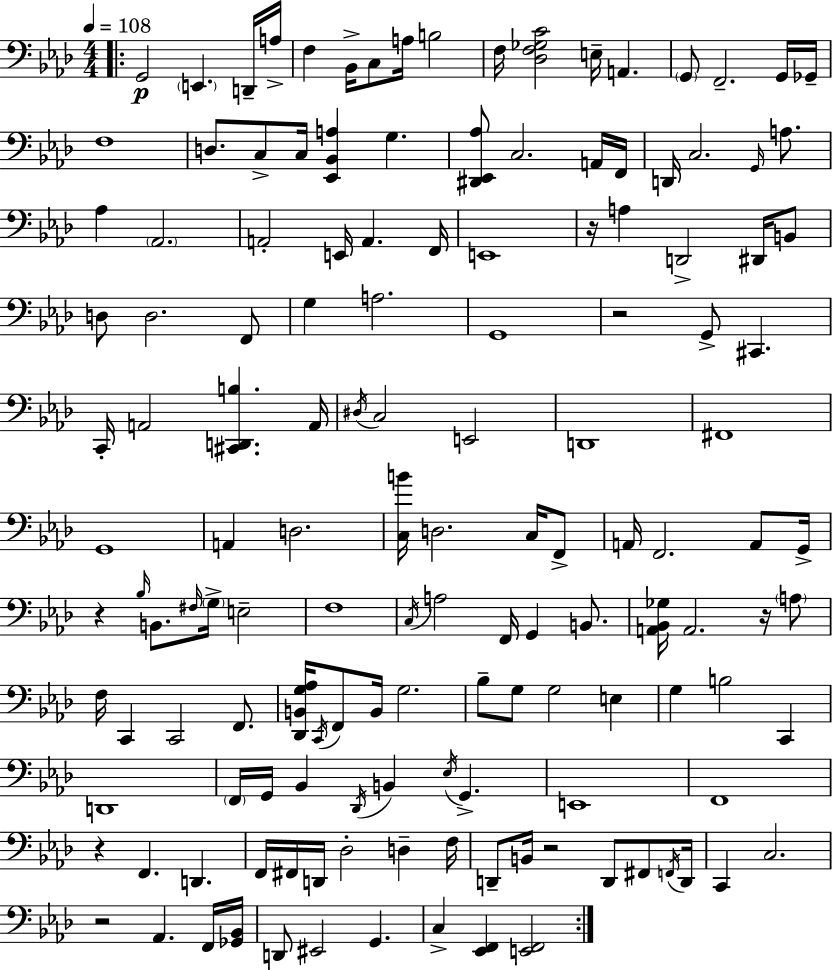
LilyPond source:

{
  \clef bass
  \numericTimeSignature
  \time 4/4
  \key f \minor
  \tempo 4 = 108
  \repeat volta 2 { \bar ".|:" g,2\p \parenthesize e,4. d,16-- a16-> | f4 bes,16-> c8 a16 b2 | f16 <des f ges c'>2 e16-- a,4. | \parenthesize g,8 f,2.-- g,16 ges,16-- | \break f1 | d8. c8-> c16 <ees, bes, a>4 g4. | <dis, ees, aes>8 c2. a,16 f,16 | d,16 c2. \grace { g,16 } a8. | \break aes4 \parenthesize aes,2. | a,2-. e,16 a,4. f,16 | e,1 | r16 a4 d,2-> dis,16 b,8 | \break d8 d2. f,8 | g4 a2. | g,1 | r2 g,8-> cis,4. | \break c,16-. a,2 <cis, d, b>4. a,16 | \acciaccatura { dis16 } c2 e,2 | d,1 | fis,1 | \break g,1 | a,4 d2. | <c b'>16 d2. c16 f,8-> | a,16 f,2. a,8 g,16-> | \break r4 \grace { bes16 } b,8. \grace { fis16 } \parenthesize g16-> e2-- | f1 | \acciaccatura { c16 } a2 f,16 g,4 b,8. | <a, bes, ges>16 a,2. r16 \parenthesize a8 | \break f16 c,4 c,2 f,8. | <des, b, g aes>16 \acciaccatura { c,16 } f,8 b,16 g2. | bes8-- g8 g2 e4 | g4 b2 c,4 | \break d,1 | \parenthesize f,16 g,16 bes,4 \acciaccatura { des,16 } b,4 \acciaccatura { ees16 } g,4.-> | e,1 | f,1 | \break r4 f,4. d,4. | f,16 fis,16 d,16 des2-. d4-- f16 | d,8-- b,16 r2 d,8 fis,8 \acciaccatura { f,16 } d,16 | c,4 c2. | \break r2 aes,4. f,16 <ges, bes,>16 | d,8 eis,2 g,4. | c4-> <ees, f,>4 <e, f,>2 | }
}